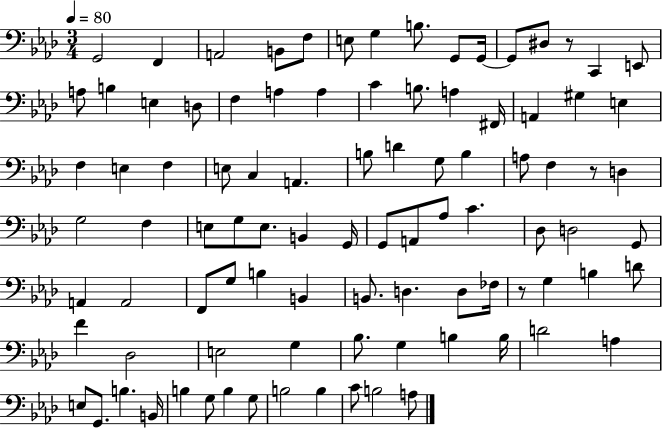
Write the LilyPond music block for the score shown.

{
  \clef bass
  \numericTimeSignature
  \time 3/4
  \key aes \major
  \tempo 4 = 80
  g,2 f,4 | a,2 b,8 f8 | e8 g4 b8. g,8 g,16~ | g,8 dis8 r8 c,4 e,8 | \break a8 b4 e4 d8 | f4 a4 a4 | c'4 b8. a4 fis,16 | a,4 gis4 e4 | \break f4 e4 f4 | e8 c4 a,4. | b8 d'4 g8 b4 | a8 f4 r8 d4 | \break g2 f4 | e8 g8 e8. b,4 g,16 | g,8 a,8 aes8 c'4. | des8 d2 g,8 | \break a,4 a,2 | f,8 g8 b4 b,4 | b,8. d4. d8 fes16 | r8 g4 b4 d'8 | \break f'4 des2 | e2 g4 | bes8. g4 b4 b16 | d'2 a4 | \break e8 g,8. b4. b,16 | b4 g8 b4 g8 | b2 b4 | c'8 b2 a8 | \break \bar "|."
}